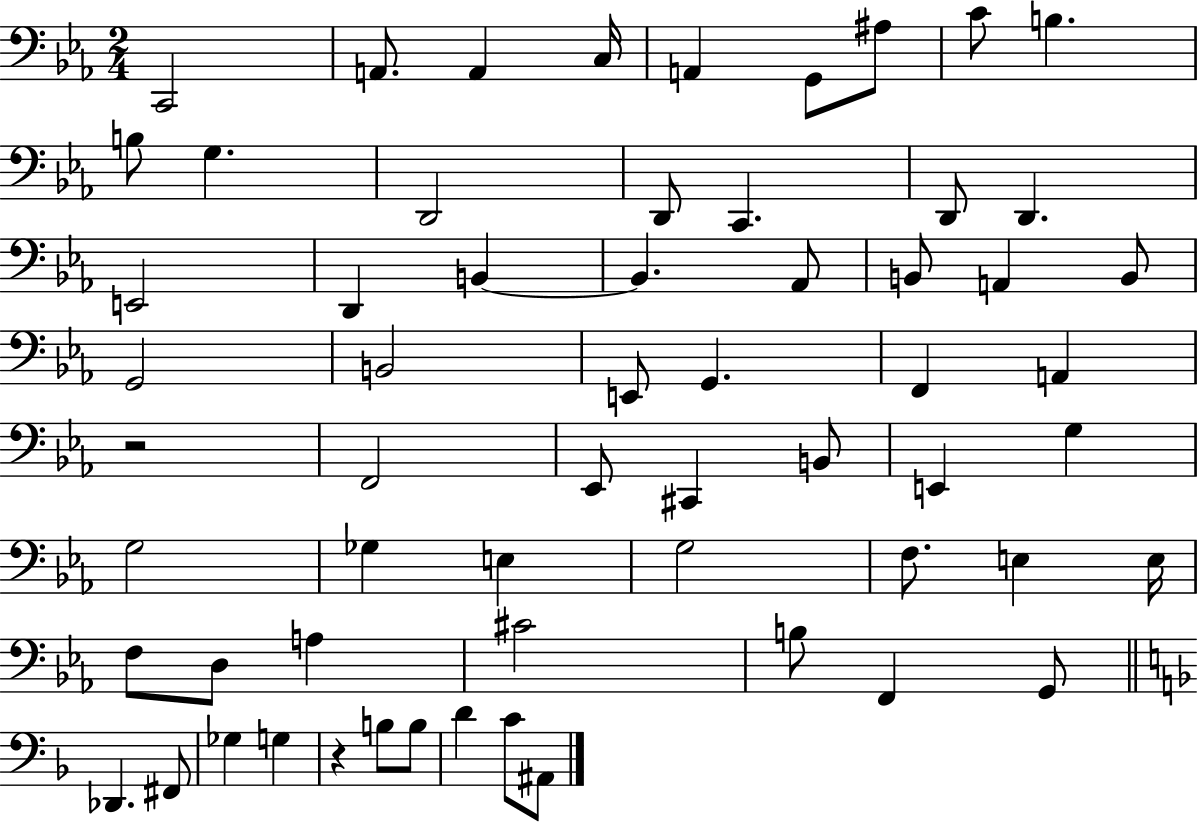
X:1
T:
M:2/4
L:1/8
K:Eb clef=bass
C,,4 | =A,,3/2 =A,,2 C,/2 | =A,,2 G,, ^A, | C =B,3 |
=B, G,3 | D,,4 | D,, C,,3 | D,, D,,3 |
=E,,4 | D,,2 =B,,2- | =B,,3 A,, | =B,, =A,,2 =B,, |
G,,4 | =B,,4 | =E,, G,,3 | F,,2 =A,,2 |
z4 | F,,4 | E,, ^C,,2 =B,, | =E,,2 G,2 |
G,4 | _G,2 =E,2 | G,4 | F,3/2 =E,2 =E,/2 |
F, D, =A,2 | ^C4 | =B, F,,2 G,, ||
K:F clef=bass
_D,,3 ^F,, | _G,2 =G,2 | z2 =B, =B, | D2 C ^A,, |]